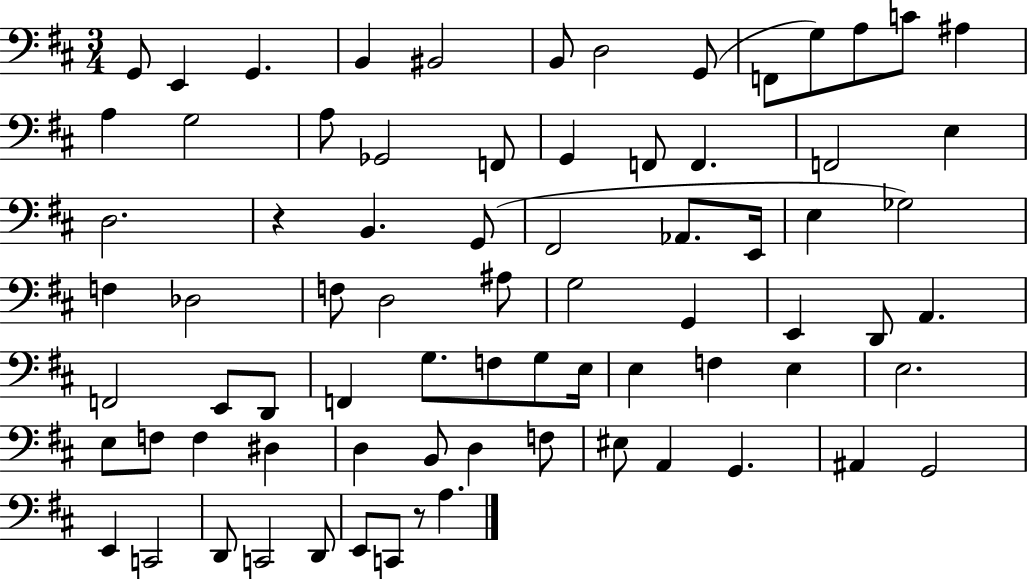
G2/e E2/q G2/q. B2/q B#2/h B2/e D3/h G2/e F2/e G3/e A3/e C4/e A#3/q A3/q G3/h A3/e Gb2/h F2/e G2/q F2/e F2/q. F2/h E3/q D3/h. R/q B2/q. G2/e F#2/h Ab2/e. E2/s E3/q Gb3/h F3/q Db3/h F3/e D3/h A#3/e G3/h G2/q E2/q D2/e A2/q. F2/h E2/e D2/e F2/q G3/e. F3/e G3/e E3/s E3/q F3/q E3/q E3/h. E3/e F3/e F3/q D#3/q D3/q B2/e D3/q F3/e E#3/e A2/q G2/q. A#2/q G2/h E2/q C2/h D2/e C2/h D2/e E2/e C2/e R/e A3/q.